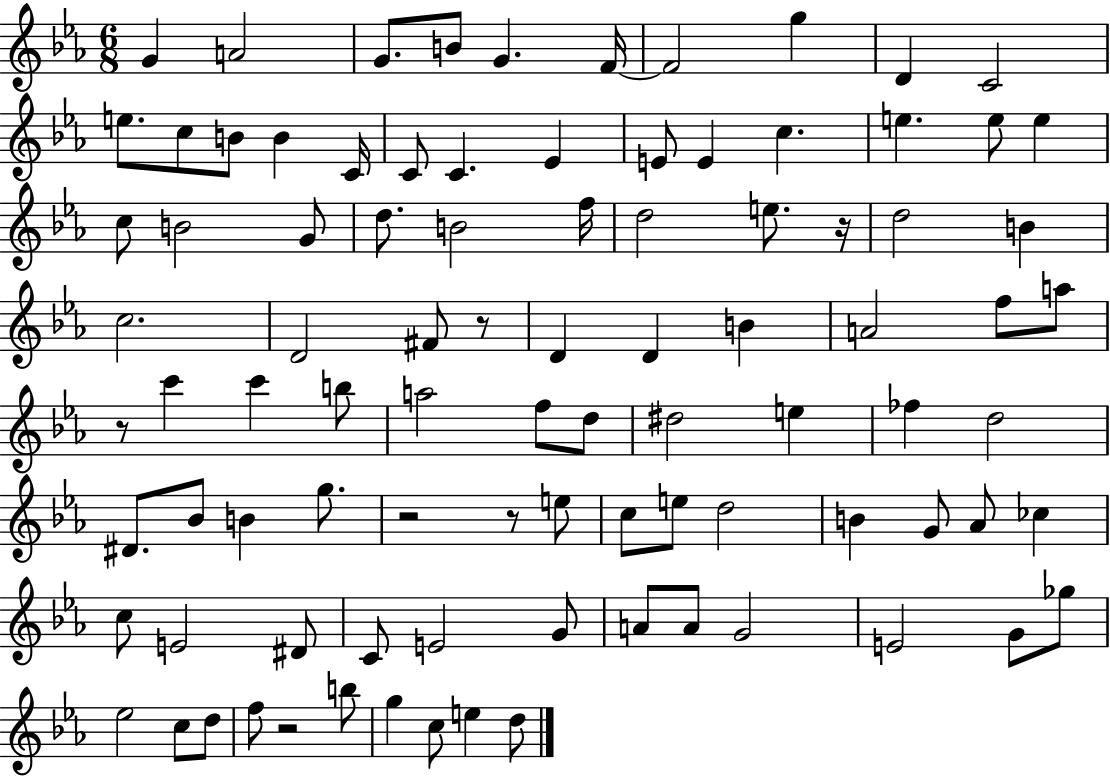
G4/q A4/h G4/e. B4/e G4/q. F4/s F4/h G5/q D4/q C4/h E5/e. C5/e B4/e B4/q C4/s C4/e C4/q. Eb4/q E4/e E4/q C5/q. E5/q. E5/e E5/q C5/e B4/h G4/e D5/e. B4/h F5/s D5/h E5/e. R/s D5/h B4/q C5/h. D4/h F#4/e R/e D4/q D4/q B4/q A4/h F5/e A5/e R/e C6/q C6/q B5/e A5/h F5/e D5/e D#5/h E5/q Fb5/q D5/h D#4/e. Bb4/e B4/q G5/e. R/h R/e E5/e C5/e E5/e D5/h B4/q G4/e Ab4/e Cb5/q C5/e E4/h D#4/e C4/e E4/h G4/e A4/e A4/e G4/h E4/h G4/e Gb5/e Eb5/h C5/e D5/e F5/e R/h B5/e G5/q C5/e E5/q D5/e